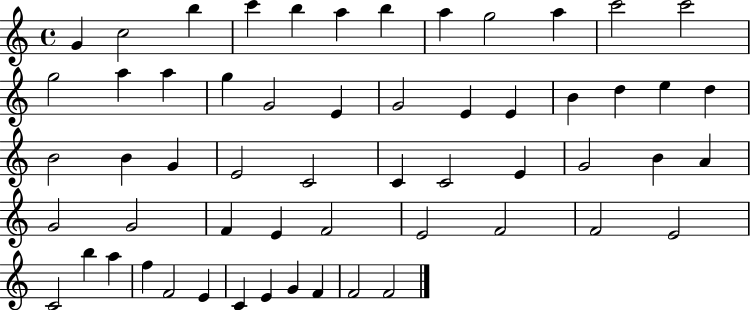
G4/q C5/h B5/q C6/q B5/q A5/q B5/q A5/q G5/h A5/q C6/h C6/h G5/h A5/q A5/q G5/q G4/h E4/q G4/h E4/q E4/q B4/q D5/q E5/q D5/q B4/h B4/q G4/q E4/h C4/h C4/q C4/h E4/q G4/h B4/q A4/q G4/h G4/h F4/q E4/q F4/h E4/h F4/h F4/h E4/h C4/h B5/q A5/q F5/q F4/h E4/q C4/q E4/q G4/q F4/q F4/h F4/h